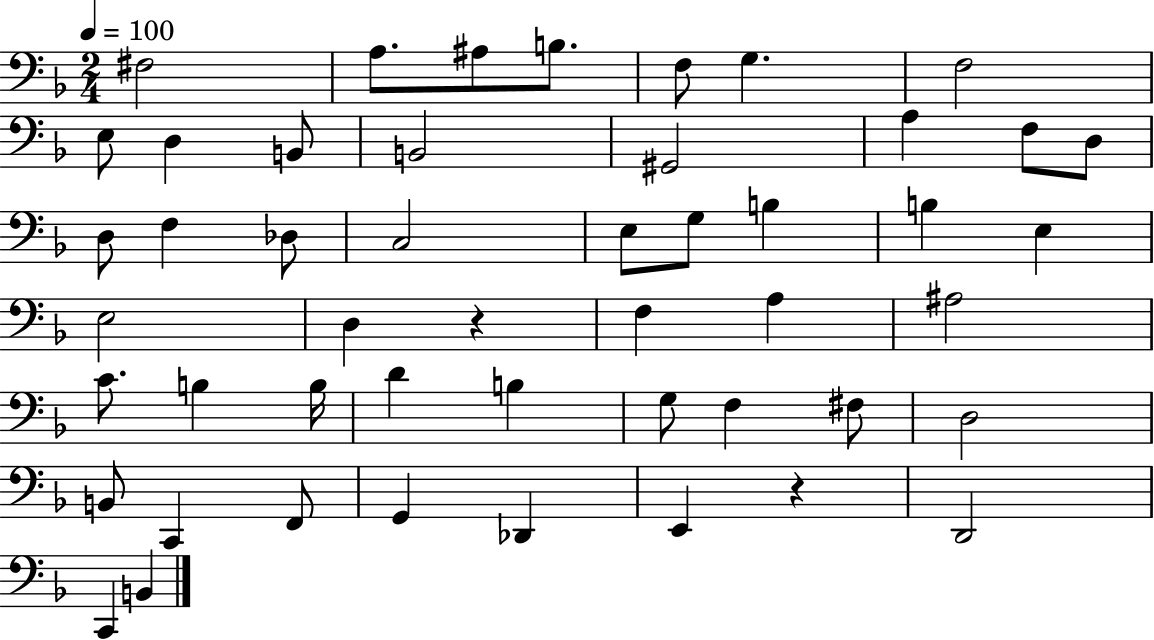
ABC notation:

X:1
T:
M:2/4
L:1/8
Q:1/4=100
K:F clef=bass
^F,4 | A,3/2 ^A, =B,3/2 | F, G,3 | F,4 |
E, D,2 =B,, | =B,,4 | ^G,,4 | A,2 F, D, |
D, F,2 _D, | C,4 | E, G, =B,2 | =B,2 E,2 |
E,4 | D,2 z2 | F,2 A,2 | ^A,4 |
C3/2 =B,2 =B,/2 | D2 =B,2 | G, F,2 ^F, | D,4 |
=B,, C,,2 F,, | G,,2 _D,,2 | E,,2 z2 | D,,4 |
C,,2 =B,,2 |]